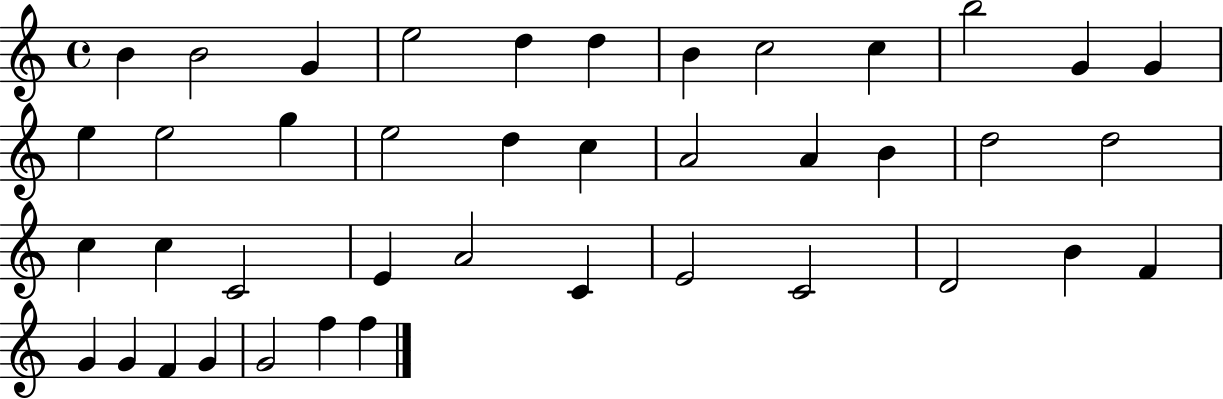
B4/q B4/h G4/q E5/h D5/q D5/q B4/q C5/h C5/q B5/h G4/q G4/q E5/q E5/h G5/q E5/h D5/q C5/q A4/h A4/q B4/q D5/h D5/h C5/q C5/q C4/h E4/q A4/h C4/q E4/h C4/h D4/h B4/q F4/q G4/q G4/q F4/q G4/q G4/h F5/q F5/q